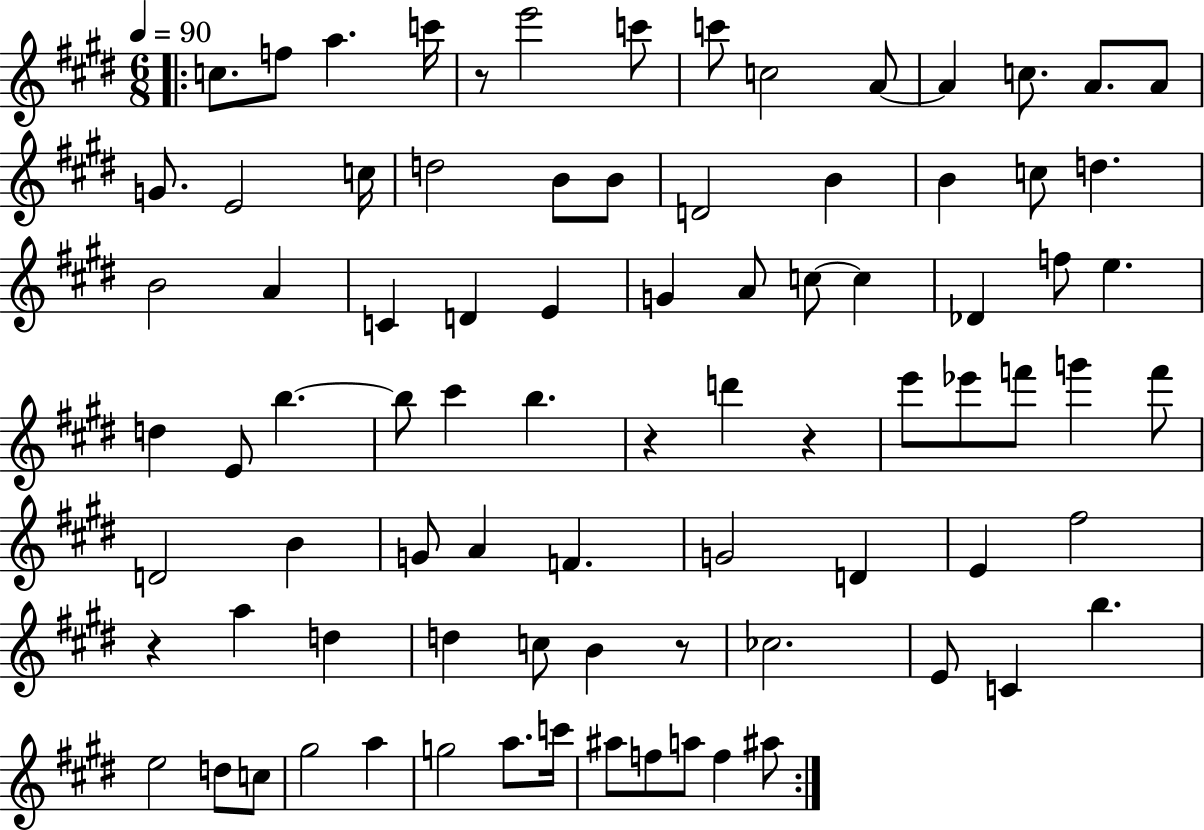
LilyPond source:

{
  \clef treble
  \numericTimeSignature
  \time 6/8
  \key e \major
  \tempo 4 = 90
  \repeat volta 2 { \bar ".|:" c''8. f''8 a''4. c'''16 | r8 e'''2 c'''8 | c'''8 c''2 a'8~ | a'4 c''8. a'8. a'8 | \break g'8. e'2 c''16 | d''2 b'8 b'8 | d'2 b'4 | b'4 c''8 d''4. | \break b'2 a'4 | c'4 d'4 e'4 | g'4 a'8 c''8~ c''4 | des'4 f''8 e''4. | \break d''4 e'8 b''4.~ | b''8 cis'''4 b''4. | r4 d'''4 r4 | e'''8 ees'''8 f'''8 g'''4 f'''8 | \break d'2 b'4 | g'8 a'4 f'4. | g'2 d'4 | e'4 fis''2 | \break r4 a''4 d''4 | d''4 c''8 b'4 r8 | ces''2. | e'8 c'4 b''4. | \break e''2 d''8 c''8 | gis''2 a''4 | g''2 a''8. c'''16 | ais''8 f''8 a''8 f''4 ais''8 | \break }
}